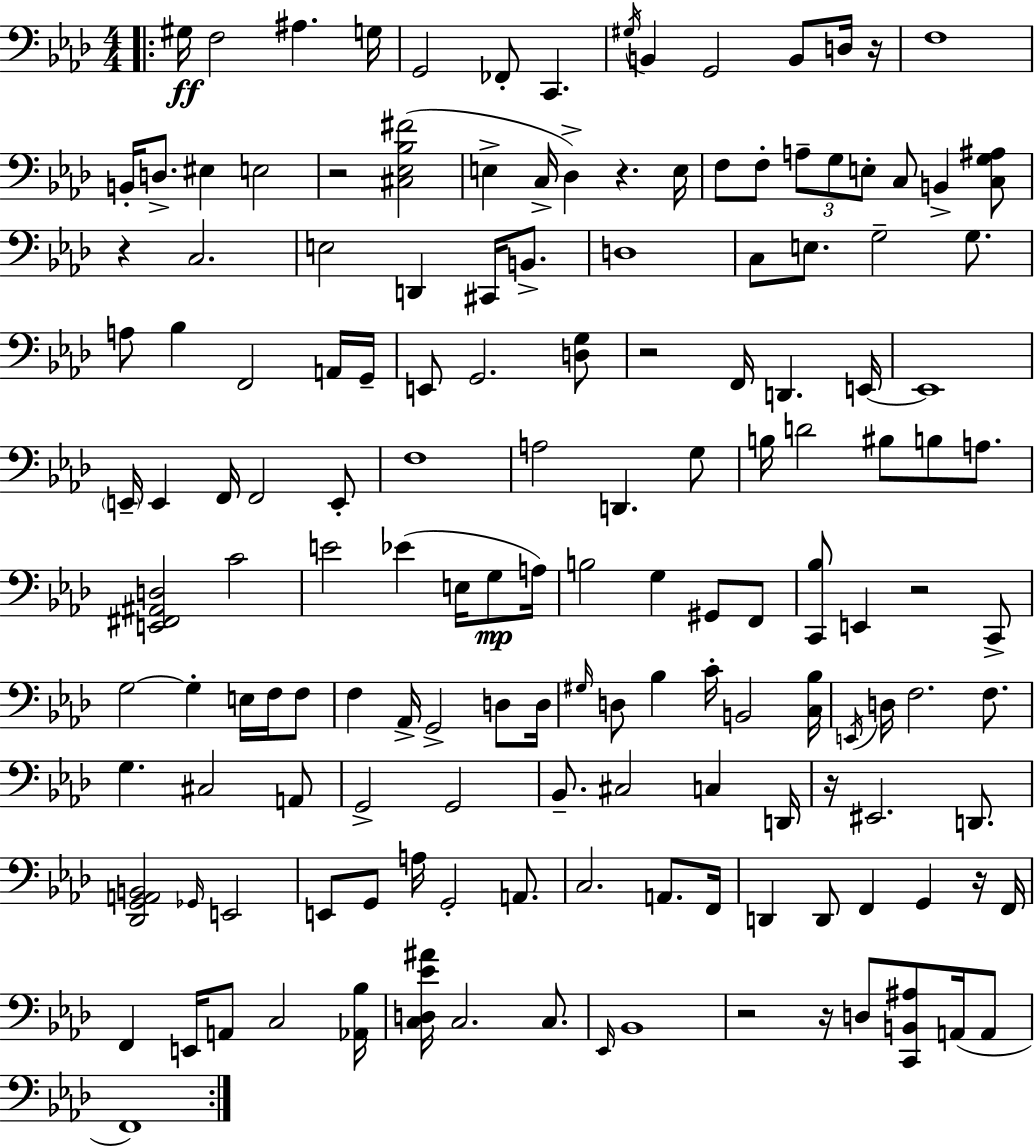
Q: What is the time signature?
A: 4/4